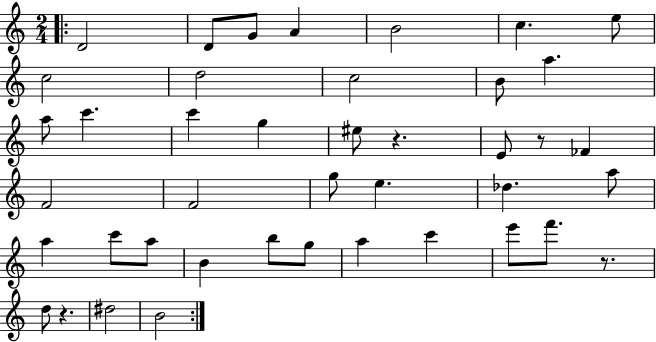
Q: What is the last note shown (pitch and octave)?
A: B4